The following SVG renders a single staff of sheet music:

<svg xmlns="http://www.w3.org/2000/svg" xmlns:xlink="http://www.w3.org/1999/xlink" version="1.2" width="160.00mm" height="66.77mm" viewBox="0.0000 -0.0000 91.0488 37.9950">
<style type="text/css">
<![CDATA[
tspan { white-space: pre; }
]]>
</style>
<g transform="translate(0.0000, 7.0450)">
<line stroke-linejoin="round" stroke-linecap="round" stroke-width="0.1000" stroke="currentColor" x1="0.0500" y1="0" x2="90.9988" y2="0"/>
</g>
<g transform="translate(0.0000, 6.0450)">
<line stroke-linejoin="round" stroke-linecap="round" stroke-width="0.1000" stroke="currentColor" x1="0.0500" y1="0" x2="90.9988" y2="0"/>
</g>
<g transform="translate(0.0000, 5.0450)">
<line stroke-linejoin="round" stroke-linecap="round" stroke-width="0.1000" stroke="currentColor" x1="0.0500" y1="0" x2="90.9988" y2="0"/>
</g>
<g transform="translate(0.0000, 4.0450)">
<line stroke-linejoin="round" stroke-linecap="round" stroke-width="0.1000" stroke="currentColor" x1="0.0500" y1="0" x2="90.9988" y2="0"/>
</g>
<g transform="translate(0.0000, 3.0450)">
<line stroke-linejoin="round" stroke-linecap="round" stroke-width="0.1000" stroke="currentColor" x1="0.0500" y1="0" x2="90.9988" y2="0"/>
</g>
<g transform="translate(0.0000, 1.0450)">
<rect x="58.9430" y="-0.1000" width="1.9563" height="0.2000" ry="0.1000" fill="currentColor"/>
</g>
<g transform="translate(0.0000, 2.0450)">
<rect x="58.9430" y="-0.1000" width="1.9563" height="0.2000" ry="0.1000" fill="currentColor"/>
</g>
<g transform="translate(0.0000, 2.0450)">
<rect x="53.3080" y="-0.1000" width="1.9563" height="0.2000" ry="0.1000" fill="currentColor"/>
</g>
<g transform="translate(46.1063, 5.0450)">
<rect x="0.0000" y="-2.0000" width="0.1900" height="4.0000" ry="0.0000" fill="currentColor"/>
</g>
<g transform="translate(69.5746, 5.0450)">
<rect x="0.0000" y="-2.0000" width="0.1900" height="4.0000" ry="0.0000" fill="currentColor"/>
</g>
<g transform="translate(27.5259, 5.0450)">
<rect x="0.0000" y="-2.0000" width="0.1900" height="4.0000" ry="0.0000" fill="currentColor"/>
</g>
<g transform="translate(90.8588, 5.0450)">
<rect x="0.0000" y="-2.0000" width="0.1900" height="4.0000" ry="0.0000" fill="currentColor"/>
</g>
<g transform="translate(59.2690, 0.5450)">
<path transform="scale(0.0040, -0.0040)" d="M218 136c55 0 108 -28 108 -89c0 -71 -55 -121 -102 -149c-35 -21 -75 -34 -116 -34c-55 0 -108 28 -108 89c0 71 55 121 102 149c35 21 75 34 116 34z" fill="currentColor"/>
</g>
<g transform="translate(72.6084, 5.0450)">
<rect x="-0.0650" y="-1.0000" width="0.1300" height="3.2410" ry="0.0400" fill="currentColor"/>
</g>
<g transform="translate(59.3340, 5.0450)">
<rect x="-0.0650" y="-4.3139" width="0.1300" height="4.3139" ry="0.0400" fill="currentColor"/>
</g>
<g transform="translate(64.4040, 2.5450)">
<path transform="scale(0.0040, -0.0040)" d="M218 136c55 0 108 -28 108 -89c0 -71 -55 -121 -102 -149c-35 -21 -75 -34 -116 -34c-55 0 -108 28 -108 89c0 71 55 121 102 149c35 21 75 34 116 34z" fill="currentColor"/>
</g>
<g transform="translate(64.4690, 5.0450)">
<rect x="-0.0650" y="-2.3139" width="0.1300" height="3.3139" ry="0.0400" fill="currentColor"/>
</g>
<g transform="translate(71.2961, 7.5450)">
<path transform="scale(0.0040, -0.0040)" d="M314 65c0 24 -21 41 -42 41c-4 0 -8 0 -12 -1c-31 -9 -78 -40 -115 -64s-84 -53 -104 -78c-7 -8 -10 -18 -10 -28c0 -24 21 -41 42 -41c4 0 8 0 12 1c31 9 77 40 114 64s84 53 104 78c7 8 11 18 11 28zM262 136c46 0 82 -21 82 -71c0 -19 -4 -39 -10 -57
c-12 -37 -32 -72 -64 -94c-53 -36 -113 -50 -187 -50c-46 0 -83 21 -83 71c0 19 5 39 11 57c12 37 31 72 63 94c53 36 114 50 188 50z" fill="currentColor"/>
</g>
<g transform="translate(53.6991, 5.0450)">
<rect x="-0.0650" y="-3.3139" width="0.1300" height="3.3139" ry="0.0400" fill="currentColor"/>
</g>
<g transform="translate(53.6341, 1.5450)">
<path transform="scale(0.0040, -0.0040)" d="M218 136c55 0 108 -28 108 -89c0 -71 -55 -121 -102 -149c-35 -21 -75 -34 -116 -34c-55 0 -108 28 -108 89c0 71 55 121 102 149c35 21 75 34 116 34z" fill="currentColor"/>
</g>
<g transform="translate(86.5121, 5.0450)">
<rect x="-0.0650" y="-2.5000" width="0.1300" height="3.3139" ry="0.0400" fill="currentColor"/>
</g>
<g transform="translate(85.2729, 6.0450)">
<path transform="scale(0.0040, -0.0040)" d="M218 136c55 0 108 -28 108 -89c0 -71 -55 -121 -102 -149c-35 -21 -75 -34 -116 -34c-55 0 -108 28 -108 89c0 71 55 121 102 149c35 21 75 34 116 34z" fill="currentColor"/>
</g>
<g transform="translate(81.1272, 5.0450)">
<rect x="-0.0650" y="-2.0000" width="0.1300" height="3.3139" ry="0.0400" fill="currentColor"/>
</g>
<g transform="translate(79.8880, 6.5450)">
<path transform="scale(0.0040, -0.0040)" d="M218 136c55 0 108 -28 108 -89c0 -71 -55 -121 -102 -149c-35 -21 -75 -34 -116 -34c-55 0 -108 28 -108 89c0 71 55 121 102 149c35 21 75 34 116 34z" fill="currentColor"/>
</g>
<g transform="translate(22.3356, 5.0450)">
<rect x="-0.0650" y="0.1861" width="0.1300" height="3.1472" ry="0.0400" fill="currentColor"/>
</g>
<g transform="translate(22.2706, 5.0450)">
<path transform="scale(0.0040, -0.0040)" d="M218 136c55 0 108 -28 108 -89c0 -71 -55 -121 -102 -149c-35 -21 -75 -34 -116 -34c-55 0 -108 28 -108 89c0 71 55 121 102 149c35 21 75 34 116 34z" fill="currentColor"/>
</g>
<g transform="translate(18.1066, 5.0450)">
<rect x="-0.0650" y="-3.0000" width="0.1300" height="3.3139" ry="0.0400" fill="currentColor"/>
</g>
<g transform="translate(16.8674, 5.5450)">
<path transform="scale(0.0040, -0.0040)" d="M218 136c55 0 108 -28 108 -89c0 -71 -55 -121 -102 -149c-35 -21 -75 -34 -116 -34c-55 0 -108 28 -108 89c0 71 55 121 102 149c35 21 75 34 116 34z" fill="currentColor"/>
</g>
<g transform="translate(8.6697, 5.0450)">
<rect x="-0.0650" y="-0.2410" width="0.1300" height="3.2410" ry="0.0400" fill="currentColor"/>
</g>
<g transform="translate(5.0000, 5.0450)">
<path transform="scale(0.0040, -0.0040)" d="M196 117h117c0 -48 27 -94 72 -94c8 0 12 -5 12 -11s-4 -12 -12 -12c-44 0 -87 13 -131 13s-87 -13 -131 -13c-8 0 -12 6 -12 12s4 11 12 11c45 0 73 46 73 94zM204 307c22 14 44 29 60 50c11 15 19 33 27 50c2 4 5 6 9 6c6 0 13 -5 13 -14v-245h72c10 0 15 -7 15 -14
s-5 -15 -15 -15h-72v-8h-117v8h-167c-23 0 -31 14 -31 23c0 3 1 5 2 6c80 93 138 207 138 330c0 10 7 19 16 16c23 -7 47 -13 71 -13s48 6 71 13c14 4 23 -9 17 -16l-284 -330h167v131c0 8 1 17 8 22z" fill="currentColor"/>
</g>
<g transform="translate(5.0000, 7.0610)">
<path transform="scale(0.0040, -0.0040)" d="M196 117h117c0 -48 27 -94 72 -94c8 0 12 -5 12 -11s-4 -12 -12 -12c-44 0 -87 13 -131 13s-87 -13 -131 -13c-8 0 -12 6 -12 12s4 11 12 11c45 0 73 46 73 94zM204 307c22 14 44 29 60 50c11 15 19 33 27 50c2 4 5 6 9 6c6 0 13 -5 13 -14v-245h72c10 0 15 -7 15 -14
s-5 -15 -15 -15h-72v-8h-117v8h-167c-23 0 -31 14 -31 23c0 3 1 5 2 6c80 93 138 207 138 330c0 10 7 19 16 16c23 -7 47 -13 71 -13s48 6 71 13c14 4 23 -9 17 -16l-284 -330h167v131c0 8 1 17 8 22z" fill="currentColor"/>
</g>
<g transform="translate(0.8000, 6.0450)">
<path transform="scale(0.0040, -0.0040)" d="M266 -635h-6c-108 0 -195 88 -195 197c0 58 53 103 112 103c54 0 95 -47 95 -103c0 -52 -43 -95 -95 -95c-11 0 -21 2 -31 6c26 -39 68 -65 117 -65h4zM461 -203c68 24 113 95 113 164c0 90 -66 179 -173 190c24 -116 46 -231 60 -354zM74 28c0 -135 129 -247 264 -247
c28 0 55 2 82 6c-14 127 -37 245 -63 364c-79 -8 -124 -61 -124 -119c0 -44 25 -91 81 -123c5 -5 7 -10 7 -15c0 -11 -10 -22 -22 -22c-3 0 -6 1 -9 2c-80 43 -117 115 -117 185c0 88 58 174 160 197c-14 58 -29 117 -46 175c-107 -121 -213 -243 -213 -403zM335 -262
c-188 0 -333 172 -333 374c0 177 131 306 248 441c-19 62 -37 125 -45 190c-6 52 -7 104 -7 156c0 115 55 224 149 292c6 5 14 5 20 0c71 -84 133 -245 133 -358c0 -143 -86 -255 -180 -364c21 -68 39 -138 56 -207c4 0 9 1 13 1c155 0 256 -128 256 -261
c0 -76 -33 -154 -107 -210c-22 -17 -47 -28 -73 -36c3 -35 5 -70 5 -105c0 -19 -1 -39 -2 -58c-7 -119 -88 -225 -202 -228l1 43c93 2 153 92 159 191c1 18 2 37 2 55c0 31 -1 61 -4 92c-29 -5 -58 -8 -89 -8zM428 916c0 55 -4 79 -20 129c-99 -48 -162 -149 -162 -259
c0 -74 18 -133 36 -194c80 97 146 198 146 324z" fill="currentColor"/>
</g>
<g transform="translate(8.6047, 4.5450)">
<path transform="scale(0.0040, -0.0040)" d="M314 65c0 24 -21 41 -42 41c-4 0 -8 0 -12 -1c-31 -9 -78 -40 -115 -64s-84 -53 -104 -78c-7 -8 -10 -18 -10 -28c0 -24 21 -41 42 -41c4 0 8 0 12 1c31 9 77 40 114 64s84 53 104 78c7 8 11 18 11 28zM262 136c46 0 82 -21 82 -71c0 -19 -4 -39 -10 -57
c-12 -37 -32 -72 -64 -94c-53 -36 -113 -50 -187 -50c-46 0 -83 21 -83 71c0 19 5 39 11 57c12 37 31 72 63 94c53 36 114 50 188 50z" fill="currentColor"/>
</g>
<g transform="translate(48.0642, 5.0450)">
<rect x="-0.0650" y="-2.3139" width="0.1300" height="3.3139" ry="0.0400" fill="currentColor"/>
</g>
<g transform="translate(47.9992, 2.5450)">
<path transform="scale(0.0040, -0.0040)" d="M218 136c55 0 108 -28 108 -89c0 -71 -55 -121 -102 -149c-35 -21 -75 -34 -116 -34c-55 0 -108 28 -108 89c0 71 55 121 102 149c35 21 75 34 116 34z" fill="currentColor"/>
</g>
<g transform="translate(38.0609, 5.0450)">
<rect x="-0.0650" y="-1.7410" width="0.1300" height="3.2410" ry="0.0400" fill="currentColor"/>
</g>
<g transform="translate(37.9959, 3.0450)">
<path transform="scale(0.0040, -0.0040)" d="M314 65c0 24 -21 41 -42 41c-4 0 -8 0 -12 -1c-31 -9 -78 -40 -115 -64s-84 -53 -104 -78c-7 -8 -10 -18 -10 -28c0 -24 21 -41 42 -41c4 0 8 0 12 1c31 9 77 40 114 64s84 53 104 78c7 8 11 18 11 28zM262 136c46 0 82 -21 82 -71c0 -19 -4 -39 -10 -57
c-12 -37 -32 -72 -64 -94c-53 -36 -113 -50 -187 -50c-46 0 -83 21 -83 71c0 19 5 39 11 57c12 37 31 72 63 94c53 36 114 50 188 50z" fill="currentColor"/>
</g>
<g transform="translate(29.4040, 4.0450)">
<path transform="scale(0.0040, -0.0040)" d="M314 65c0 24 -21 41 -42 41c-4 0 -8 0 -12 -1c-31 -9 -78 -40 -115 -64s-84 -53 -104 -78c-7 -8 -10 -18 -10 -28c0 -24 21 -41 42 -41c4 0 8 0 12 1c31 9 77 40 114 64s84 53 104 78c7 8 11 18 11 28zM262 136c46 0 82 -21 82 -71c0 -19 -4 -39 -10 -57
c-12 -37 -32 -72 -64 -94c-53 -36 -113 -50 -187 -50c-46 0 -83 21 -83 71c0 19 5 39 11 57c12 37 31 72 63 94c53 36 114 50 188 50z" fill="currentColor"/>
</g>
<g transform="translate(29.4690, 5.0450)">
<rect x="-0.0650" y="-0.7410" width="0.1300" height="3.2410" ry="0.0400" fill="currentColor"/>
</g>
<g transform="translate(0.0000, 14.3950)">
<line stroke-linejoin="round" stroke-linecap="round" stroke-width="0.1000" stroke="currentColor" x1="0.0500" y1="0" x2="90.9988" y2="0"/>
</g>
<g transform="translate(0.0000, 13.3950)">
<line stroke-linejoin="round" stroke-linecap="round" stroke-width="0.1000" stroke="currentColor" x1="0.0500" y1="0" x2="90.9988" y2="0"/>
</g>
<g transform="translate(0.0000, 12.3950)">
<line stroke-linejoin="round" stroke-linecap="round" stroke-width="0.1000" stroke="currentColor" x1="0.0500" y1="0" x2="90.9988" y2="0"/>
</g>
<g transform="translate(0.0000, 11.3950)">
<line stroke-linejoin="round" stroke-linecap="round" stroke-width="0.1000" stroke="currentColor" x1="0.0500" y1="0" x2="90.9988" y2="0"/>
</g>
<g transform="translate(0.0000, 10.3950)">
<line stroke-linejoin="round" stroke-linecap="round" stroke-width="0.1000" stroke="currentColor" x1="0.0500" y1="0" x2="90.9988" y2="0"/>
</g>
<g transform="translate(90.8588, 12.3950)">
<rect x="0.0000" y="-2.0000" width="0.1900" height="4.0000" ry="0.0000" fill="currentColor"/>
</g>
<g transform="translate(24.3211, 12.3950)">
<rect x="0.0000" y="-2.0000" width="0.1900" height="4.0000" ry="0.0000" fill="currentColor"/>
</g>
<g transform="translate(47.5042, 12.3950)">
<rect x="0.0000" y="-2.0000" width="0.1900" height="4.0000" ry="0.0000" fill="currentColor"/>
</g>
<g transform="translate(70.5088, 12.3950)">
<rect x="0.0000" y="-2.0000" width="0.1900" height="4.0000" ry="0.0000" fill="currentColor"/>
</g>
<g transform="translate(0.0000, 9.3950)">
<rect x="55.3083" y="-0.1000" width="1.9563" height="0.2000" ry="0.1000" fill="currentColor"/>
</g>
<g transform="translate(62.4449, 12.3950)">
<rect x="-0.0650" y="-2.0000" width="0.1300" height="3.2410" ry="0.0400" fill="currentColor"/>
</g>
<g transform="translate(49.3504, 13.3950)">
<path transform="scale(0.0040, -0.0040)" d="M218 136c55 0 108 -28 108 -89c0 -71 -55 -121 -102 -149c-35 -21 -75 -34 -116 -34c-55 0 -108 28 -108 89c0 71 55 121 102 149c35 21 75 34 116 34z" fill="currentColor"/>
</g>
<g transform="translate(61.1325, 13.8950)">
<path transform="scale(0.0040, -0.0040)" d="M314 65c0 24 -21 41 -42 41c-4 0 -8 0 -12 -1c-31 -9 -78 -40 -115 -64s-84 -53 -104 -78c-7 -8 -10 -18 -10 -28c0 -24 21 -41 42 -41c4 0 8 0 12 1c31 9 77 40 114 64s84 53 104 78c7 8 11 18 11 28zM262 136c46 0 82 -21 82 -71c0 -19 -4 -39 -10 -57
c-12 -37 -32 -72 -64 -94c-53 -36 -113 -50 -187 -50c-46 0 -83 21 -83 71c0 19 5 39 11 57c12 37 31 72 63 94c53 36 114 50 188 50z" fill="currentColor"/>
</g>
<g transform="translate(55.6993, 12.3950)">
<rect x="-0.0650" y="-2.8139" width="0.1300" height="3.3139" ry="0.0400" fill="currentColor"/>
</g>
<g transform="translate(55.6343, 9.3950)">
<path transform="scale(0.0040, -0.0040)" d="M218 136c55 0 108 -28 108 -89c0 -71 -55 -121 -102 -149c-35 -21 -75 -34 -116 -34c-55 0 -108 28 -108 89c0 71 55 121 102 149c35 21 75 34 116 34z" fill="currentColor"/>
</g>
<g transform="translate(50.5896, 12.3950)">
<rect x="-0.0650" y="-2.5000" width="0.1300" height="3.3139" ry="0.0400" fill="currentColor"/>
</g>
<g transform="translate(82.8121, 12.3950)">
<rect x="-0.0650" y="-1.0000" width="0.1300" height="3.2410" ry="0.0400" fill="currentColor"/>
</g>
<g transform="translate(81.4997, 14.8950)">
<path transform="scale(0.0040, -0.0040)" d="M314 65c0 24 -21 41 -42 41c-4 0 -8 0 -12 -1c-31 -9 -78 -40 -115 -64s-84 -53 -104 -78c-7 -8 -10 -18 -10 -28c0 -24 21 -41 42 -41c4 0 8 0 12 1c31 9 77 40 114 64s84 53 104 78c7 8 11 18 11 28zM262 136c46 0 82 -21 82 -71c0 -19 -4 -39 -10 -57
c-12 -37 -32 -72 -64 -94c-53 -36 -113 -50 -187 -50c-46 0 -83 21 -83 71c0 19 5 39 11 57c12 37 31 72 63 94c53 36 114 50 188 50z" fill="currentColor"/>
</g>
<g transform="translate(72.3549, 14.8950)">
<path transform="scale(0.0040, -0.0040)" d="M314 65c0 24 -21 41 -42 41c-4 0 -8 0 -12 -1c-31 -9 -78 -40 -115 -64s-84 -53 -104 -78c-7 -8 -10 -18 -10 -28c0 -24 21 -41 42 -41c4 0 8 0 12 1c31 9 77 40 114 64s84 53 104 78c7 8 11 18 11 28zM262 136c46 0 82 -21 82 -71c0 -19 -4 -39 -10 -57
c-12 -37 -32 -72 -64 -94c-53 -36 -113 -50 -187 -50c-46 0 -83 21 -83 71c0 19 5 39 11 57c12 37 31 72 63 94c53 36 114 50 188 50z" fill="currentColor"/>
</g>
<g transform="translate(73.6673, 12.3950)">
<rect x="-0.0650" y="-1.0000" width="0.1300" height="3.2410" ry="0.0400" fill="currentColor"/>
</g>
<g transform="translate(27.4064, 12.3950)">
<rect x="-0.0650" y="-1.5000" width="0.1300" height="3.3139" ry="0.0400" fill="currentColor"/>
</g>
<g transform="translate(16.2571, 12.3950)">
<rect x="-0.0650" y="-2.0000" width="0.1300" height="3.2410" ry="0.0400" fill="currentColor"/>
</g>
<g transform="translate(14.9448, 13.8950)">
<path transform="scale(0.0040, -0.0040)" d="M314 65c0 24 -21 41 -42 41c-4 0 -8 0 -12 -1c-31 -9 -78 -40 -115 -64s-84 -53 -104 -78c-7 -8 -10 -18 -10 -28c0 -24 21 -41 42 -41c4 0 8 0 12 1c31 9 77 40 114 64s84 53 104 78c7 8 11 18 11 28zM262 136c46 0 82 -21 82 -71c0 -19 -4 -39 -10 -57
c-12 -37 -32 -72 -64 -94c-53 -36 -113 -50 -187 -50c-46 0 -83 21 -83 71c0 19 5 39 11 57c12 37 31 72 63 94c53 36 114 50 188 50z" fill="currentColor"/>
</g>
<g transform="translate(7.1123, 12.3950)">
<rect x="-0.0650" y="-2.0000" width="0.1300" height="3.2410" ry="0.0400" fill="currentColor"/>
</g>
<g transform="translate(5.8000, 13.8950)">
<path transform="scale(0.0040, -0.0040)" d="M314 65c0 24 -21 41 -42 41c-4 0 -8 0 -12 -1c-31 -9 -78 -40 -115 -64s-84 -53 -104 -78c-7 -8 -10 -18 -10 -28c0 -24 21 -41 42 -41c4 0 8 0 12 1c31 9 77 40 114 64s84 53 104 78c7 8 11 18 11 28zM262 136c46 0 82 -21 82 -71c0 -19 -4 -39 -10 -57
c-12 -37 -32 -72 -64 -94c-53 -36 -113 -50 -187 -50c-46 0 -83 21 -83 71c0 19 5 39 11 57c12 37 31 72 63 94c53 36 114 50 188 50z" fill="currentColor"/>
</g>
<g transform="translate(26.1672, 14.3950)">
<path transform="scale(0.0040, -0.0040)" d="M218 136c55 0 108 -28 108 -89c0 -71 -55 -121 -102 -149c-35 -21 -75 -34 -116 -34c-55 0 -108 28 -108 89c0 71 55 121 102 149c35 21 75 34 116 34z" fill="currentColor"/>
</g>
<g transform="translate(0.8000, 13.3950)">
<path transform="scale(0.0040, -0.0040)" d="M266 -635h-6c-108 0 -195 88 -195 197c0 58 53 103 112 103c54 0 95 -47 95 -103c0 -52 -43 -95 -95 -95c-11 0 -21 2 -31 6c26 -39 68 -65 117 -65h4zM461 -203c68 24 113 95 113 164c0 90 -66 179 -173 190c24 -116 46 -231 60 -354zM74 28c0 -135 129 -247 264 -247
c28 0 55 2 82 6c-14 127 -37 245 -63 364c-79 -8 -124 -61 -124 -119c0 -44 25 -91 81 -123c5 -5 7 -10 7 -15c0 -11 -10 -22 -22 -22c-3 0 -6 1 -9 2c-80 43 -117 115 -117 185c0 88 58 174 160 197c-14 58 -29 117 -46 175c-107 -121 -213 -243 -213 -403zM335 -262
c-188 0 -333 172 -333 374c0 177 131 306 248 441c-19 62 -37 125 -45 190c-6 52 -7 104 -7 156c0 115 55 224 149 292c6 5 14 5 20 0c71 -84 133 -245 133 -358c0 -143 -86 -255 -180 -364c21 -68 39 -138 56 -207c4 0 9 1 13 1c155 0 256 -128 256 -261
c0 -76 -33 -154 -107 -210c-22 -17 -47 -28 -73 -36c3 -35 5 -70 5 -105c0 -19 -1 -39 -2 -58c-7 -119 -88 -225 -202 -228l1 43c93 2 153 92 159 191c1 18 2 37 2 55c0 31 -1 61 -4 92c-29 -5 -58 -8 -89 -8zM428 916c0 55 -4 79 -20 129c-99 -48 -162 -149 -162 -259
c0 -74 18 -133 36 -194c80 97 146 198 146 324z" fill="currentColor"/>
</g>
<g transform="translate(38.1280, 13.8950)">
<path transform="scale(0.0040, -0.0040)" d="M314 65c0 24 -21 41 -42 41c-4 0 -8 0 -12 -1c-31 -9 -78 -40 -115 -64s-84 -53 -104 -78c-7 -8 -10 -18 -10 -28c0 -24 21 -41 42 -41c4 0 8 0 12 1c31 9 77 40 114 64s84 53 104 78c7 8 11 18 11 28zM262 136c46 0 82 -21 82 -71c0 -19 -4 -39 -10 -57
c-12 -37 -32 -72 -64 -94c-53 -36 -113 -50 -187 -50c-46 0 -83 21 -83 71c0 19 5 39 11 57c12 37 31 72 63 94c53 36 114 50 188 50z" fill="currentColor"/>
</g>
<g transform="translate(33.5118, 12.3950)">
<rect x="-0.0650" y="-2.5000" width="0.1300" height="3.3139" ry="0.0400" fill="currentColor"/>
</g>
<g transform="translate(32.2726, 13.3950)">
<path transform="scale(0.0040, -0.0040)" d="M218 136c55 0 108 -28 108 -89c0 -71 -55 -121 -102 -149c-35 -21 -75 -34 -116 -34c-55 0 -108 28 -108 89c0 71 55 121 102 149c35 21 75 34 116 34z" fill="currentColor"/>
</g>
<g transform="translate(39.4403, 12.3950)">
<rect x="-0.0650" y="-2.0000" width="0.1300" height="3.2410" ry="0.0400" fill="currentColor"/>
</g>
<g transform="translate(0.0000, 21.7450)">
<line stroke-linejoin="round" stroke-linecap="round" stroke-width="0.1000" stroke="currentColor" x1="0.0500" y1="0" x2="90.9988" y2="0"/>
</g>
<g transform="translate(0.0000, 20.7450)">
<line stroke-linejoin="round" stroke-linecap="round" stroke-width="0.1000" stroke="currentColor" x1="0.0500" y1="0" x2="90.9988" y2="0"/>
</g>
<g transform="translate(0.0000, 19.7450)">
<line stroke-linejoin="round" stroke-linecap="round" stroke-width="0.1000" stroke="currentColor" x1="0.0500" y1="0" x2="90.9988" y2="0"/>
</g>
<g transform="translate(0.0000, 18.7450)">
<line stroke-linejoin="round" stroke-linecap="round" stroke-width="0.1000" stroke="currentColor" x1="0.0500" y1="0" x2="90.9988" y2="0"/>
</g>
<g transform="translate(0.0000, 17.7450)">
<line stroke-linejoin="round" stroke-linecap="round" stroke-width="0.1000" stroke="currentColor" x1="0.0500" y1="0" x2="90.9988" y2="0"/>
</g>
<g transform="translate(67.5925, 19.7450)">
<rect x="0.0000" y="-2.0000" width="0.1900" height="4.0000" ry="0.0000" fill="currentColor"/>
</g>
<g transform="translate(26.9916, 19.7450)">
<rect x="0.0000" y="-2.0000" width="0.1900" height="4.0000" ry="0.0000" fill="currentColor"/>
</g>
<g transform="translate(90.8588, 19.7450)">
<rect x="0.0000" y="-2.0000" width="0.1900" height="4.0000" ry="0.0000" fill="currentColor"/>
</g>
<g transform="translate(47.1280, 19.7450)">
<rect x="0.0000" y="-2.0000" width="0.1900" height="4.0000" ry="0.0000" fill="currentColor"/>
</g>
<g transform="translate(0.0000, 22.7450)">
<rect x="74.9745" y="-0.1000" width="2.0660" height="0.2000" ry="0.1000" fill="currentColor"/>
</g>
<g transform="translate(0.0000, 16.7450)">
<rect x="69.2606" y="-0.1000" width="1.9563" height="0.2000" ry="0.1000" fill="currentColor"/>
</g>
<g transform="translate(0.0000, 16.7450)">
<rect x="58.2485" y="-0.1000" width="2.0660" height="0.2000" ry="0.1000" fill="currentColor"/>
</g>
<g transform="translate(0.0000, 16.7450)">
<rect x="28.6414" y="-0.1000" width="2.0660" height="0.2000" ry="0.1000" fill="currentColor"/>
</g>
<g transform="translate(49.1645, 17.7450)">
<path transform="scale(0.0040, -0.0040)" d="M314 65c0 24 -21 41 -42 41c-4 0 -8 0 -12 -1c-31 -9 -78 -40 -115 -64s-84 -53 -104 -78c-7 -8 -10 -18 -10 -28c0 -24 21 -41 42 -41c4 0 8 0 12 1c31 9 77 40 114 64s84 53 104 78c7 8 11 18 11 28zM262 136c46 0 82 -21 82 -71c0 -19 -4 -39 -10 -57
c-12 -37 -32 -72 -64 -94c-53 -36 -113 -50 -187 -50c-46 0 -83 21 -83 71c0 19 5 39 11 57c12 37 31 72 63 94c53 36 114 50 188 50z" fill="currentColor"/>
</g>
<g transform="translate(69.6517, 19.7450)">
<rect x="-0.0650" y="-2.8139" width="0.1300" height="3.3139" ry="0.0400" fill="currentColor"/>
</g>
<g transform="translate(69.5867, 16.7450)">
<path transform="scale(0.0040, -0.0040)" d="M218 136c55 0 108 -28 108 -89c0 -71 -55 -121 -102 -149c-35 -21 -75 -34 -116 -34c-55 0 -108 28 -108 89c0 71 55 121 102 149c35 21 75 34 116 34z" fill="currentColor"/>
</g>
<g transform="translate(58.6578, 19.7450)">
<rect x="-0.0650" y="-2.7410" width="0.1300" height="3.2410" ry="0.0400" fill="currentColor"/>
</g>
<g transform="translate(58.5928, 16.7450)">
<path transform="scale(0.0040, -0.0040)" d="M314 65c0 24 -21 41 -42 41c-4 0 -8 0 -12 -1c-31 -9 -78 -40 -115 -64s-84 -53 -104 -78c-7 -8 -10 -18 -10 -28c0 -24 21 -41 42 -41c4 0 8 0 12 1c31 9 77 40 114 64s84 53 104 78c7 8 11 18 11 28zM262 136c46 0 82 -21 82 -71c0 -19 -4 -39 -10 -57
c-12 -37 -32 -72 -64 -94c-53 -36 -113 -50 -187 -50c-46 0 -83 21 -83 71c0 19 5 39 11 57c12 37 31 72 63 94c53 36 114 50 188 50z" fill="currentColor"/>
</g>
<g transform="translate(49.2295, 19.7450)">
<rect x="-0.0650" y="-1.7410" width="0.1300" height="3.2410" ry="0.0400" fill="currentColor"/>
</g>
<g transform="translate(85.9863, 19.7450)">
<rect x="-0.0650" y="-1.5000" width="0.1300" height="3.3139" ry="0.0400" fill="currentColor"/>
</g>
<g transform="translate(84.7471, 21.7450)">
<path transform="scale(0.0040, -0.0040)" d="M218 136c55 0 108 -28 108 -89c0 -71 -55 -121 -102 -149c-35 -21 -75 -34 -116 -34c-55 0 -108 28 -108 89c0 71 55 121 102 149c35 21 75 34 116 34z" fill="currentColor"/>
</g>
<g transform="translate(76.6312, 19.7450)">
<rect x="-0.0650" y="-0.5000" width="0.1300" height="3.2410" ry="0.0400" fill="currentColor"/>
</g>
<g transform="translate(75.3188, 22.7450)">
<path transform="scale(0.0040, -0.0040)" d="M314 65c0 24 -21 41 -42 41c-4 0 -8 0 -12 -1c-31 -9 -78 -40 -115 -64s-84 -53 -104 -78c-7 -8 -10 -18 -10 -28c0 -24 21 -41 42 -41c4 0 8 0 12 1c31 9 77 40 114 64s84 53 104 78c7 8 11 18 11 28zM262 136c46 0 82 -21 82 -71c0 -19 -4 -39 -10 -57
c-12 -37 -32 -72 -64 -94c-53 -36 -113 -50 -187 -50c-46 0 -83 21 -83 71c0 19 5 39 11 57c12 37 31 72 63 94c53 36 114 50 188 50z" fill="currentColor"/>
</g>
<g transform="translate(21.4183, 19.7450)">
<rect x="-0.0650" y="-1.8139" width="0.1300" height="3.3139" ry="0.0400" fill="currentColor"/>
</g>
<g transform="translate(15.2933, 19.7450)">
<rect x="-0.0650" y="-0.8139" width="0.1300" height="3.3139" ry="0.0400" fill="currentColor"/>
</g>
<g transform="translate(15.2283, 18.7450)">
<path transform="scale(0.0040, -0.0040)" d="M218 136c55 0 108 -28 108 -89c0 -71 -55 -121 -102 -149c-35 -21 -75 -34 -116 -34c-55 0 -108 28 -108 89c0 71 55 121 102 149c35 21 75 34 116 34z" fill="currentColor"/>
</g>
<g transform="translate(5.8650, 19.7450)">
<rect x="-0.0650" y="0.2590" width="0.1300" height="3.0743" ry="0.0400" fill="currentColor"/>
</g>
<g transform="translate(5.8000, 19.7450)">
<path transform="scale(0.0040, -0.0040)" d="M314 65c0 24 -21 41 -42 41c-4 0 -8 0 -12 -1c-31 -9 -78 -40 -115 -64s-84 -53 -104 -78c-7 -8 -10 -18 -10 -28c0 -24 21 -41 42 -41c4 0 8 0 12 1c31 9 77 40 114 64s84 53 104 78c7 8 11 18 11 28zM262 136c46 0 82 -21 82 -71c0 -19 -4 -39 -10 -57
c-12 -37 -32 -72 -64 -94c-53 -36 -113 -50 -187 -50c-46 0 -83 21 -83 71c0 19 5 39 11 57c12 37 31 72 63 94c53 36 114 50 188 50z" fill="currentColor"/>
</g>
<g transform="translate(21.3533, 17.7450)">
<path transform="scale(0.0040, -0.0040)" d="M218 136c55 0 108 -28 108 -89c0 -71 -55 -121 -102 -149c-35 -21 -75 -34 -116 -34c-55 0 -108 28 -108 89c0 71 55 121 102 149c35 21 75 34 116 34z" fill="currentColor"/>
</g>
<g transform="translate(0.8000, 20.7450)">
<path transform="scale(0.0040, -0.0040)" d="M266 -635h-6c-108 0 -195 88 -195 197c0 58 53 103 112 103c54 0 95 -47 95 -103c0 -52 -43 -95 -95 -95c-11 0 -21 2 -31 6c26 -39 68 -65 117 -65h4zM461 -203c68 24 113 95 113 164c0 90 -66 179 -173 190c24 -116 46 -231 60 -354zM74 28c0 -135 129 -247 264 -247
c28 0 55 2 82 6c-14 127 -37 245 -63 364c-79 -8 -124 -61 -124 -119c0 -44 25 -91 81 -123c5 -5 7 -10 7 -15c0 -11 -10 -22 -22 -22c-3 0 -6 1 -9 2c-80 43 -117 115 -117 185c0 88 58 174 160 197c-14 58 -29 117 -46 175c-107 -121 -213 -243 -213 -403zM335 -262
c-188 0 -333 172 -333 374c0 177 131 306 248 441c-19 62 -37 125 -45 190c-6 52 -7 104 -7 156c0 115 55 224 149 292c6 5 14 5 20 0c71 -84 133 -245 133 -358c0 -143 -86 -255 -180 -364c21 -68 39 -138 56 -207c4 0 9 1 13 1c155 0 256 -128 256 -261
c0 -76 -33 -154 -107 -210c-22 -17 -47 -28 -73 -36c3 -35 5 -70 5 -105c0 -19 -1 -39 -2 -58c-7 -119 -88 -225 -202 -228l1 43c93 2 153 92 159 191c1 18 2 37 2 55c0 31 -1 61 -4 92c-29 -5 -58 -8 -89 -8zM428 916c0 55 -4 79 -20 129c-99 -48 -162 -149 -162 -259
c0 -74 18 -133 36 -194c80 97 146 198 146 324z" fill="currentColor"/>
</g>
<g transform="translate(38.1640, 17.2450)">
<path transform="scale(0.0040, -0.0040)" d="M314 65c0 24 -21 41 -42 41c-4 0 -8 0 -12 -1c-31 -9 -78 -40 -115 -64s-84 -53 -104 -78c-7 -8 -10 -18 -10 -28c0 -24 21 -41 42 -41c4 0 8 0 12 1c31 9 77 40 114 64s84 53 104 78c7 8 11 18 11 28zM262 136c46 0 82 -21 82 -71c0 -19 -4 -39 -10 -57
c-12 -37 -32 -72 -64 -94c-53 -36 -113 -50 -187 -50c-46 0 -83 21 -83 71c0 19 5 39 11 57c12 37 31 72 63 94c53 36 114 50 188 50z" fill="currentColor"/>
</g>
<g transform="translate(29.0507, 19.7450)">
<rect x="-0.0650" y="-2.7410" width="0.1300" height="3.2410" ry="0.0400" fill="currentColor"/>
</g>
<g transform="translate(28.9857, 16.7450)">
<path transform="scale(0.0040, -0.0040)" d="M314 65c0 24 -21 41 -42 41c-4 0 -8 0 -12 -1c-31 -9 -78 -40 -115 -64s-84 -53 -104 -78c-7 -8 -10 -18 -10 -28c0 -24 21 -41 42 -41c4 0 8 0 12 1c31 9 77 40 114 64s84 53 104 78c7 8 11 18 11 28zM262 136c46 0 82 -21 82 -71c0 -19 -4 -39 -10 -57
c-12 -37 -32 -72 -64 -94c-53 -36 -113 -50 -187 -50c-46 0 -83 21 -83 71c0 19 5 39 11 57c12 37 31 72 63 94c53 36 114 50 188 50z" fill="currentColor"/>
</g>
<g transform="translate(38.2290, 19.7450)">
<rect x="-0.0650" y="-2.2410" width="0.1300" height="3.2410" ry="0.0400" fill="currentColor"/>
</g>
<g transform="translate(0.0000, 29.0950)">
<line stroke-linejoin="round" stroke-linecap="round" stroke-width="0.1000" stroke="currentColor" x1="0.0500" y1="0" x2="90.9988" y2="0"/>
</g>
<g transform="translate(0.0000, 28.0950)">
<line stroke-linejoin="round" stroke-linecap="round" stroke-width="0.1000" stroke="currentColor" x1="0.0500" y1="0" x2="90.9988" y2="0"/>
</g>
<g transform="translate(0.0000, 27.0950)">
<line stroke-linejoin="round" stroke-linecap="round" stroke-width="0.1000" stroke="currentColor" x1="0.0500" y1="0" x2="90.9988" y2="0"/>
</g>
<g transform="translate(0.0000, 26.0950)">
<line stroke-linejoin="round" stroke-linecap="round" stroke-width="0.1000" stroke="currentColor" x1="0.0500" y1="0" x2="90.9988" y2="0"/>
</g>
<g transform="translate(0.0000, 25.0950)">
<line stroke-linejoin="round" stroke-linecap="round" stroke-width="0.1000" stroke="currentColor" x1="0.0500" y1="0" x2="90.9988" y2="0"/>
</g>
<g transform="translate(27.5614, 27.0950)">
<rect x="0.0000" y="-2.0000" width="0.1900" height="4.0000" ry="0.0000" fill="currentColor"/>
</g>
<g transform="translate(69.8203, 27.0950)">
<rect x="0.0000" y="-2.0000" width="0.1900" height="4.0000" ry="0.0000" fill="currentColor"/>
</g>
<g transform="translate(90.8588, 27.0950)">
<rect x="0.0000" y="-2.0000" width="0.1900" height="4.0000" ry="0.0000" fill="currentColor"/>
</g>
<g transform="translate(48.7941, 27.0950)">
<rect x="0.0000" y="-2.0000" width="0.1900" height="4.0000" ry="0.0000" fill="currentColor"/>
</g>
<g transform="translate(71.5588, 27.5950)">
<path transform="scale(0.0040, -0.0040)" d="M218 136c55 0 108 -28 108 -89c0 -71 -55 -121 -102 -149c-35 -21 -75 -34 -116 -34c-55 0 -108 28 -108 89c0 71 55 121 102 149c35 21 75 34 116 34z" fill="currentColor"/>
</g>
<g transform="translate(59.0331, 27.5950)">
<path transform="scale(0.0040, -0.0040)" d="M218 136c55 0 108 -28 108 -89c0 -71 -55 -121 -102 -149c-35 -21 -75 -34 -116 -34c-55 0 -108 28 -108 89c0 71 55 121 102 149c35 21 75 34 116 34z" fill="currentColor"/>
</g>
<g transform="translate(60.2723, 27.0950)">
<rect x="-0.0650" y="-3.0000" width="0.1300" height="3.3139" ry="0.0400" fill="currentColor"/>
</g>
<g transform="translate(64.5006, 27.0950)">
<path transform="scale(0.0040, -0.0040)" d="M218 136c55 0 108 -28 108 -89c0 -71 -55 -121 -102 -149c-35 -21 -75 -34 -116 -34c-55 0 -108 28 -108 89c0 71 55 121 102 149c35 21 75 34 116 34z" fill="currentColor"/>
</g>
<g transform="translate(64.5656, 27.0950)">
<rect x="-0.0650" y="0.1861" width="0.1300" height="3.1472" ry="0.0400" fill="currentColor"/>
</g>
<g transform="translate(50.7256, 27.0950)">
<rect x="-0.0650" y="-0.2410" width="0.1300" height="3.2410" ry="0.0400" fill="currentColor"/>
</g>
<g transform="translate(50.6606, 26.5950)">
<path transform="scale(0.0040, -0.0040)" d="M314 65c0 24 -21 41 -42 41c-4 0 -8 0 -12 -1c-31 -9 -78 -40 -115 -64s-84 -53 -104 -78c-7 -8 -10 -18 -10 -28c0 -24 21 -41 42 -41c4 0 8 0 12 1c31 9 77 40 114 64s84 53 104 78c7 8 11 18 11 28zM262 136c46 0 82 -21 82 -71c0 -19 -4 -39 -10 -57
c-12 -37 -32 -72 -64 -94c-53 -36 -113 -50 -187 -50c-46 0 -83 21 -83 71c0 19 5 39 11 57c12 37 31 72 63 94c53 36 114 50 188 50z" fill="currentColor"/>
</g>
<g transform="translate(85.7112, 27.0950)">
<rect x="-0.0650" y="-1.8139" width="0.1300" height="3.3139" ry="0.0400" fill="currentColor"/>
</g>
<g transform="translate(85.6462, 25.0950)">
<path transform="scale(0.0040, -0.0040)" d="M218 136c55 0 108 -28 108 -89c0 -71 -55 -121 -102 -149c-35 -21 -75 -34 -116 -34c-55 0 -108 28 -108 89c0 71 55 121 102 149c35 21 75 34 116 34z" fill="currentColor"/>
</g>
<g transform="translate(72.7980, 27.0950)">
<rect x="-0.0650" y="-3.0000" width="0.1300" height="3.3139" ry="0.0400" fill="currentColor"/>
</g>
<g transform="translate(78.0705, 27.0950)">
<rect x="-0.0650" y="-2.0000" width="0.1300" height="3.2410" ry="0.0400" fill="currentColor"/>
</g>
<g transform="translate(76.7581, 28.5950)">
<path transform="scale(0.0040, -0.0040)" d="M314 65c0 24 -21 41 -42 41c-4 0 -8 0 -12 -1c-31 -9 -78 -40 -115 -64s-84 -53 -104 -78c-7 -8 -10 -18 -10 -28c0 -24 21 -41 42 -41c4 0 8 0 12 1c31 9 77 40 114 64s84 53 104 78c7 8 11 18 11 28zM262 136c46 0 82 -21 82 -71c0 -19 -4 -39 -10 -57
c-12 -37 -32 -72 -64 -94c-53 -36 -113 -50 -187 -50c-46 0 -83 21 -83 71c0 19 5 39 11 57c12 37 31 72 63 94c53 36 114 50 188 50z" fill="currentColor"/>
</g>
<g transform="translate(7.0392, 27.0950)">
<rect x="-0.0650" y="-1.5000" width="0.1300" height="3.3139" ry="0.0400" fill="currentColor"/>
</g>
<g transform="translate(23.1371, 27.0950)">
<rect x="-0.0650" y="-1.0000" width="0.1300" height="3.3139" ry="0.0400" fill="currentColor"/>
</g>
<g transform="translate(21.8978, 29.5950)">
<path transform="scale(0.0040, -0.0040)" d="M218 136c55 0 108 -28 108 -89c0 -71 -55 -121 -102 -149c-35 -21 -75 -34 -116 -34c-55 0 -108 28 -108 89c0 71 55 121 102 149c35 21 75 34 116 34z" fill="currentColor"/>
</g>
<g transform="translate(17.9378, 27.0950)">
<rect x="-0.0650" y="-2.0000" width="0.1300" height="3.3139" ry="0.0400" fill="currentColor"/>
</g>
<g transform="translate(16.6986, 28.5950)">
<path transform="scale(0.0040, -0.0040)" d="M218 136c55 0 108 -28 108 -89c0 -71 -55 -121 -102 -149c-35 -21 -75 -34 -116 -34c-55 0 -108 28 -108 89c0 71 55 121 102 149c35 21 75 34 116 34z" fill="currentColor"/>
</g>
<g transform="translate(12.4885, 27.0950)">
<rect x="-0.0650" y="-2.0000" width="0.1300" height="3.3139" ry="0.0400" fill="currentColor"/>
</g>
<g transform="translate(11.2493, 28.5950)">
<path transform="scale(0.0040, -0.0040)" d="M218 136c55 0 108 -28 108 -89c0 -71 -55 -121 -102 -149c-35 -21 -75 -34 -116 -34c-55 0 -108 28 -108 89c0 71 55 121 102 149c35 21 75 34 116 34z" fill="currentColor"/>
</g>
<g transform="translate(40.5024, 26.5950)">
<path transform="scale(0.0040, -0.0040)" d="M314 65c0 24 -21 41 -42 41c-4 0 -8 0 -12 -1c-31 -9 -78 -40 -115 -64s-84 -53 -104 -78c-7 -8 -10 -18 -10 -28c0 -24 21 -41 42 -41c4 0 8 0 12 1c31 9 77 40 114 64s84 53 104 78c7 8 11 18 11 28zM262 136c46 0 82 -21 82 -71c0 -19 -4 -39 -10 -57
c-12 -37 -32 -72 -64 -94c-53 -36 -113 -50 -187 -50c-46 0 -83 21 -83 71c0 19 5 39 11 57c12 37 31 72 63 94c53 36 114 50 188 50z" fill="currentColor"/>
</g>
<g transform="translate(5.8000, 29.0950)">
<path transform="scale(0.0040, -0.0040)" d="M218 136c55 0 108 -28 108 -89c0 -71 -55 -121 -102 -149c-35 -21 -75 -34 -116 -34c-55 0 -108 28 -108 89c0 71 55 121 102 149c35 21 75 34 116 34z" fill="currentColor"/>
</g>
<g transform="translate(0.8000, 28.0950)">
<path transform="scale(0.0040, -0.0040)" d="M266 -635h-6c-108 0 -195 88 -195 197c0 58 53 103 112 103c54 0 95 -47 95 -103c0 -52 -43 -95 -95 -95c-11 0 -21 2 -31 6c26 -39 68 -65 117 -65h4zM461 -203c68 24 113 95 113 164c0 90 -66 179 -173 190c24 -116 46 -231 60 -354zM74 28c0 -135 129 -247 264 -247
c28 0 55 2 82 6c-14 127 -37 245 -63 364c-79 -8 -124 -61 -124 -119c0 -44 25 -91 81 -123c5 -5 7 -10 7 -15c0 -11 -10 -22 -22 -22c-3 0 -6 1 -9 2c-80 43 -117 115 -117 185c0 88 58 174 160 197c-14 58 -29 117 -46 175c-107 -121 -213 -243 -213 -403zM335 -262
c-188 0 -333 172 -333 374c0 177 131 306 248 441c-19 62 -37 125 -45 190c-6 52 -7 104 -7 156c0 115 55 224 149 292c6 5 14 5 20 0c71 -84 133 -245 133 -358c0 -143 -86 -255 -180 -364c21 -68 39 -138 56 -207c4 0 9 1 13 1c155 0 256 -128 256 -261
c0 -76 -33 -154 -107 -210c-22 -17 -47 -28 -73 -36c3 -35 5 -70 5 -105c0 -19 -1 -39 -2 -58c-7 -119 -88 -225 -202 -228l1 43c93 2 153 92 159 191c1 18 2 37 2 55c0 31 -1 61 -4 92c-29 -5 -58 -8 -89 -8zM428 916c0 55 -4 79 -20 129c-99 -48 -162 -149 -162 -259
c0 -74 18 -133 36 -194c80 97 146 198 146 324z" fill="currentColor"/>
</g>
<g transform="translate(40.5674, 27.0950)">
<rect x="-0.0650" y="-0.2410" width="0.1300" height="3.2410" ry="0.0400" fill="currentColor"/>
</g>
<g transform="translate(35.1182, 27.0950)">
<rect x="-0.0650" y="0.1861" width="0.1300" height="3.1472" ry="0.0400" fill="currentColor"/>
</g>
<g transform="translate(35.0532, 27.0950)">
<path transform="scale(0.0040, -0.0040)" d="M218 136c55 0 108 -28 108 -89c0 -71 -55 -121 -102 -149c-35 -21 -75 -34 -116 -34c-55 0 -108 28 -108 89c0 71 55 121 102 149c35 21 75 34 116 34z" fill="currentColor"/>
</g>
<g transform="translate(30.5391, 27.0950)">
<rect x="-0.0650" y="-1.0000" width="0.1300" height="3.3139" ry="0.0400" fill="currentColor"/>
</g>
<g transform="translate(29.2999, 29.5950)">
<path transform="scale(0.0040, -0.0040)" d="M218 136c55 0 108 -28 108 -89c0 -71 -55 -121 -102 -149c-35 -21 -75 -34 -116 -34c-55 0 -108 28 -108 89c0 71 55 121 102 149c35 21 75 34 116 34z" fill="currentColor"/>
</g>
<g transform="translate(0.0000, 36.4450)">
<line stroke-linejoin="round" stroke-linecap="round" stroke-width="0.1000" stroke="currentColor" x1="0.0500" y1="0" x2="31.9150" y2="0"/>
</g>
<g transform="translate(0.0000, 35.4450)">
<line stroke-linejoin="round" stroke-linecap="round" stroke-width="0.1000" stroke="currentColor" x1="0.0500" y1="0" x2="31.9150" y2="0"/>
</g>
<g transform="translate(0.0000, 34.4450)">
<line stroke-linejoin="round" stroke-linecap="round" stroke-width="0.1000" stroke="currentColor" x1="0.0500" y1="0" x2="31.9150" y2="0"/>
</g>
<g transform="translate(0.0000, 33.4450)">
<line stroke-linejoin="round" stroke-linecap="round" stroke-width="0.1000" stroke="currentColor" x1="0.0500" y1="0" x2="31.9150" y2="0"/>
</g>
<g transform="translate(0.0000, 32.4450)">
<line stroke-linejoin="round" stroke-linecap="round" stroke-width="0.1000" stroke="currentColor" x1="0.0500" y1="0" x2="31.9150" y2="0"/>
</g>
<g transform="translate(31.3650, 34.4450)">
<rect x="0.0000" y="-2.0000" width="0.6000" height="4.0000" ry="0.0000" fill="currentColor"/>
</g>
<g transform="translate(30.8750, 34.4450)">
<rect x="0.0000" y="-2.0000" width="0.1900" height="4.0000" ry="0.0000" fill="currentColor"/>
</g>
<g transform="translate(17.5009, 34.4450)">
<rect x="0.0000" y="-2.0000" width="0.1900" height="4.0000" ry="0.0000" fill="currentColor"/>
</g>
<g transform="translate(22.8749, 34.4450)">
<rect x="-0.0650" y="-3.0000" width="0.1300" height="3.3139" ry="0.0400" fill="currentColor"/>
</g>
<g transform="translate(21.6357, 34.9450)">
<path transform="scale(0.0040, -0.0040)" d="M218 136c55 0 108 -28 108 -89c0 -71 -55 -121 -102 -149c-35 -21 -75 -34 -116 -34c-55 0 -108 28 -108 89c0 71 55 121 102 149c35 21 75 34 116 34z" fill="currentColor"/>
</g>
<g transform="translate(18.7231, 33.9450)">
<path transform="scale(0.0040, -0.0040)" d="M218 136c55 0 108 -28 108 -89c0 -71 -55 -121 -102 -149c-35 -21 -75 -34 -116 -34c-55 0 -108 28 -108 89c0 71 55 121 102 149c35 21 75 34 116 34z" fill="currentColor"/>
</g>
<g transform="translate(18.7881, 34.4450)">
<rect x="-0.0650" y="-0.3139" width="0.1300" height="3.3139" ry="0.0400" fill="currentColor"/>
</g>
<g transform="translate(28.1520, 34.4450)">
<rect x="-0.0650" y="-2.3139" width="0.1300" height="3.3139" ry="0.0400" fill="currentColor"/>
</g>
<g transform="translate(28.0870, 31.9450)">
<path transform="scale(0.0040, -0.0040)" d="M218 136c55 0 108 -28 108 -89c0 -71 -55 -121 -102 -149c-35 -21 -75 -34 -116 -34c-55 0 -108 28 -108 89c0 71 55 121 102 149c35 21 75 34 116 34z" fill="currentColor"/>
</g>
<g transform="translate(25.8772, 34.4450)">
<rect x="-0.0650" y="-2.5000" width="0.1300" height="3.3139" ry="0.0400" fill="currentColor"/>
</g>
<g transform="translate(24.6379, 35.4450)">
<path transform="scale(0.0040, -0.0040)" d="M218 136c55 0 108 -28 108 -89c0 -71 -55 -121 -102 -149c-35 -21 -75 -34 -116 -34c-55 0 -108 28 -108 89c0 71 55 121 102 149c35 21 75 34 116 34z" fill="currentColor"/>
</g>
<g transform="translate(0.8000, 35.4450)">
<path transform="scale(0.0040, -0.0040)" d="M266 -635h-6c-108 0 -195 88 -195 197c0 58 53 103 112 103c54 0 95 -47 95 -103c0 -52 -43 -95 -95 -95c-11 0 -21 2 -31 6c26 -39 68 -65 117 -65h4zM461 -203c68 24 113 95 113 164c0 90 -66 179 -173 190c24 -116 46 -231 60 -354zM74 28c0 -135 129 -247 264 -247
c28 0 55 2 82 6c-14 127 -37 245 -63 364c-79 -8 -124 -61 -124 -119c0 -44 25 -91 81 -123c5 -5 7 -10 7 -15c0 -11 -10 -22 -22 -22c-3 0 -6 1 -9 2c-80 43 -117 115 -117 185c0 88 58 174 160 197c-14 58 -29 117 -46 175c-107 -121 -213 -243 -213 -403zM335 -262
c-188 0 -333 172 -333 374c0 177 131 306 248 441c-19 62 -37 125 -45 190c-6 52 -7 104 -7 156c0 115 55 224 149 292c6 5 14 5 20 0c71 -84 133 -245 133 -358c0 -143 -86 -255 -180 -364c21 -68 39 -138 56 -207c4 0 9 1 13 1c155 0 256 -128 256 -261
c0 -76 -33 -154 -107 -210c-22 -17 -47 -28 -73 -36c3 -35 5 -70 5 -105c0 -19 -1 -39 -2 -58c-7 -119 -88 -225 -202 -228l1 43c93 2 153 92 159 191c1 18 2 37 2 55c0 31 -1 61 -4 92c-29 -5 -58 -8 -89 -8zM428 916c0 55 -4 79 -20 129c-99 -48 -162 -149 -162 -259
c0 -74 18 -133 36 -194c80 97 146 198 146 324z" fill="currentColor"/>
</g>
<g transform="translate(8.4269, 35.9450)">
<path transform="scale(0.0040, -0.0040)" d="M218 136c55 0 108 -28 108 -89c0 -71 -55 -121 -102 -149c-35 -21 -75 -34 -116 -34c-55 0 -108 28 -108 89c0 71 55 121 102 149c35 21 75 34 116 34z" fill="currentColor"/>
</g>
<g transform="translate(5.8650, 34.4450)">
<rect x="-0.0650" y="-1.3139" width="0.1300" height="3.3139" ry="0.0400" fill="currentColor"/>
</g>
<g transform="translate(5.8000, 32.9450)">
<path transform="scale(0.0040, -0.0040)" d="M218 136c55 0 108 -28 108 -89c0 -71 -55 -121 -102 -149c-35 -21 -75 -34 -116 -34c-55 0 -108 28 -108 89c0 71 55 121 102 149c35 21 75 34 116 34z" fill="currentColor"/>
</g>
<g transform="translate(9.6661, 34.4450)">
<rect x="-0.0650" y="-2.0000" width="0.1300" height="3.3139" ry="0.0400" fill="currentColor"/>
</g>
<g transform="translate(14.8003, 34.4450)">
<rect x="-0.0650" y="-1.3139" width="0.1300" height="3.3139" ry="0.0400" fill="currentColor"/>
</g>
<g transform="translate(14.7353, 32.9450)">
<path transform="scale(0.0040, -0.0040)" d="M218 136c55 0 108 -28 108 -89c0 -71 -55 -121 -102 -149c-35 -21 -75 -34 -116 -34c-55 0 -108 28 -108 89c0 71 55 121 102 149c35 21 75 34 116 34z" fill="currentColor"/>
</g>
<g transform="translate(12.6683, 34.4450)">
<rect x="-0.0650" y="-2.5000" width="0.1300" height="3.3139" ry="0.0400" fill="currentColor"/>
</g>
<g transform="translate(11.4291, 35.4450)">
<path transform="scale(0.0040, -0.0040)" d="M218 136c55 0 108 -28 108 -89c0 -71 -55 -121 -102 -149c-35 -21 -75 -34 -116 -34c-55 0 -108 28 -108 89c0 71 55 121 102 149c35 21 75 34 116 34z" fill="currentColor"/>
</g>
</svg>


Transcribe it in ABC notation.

X:1
T:
M:4/4
L:1/8
K:C
c4 A2 B2 | d4 f4 | g2 b2 d'2 g2 | D4 F2 G2 |
F4 F4 | E2 G2 F4 | G2 a2 F4 | D4 D4 |
B4 d2 f2 | a4 g4 | f4 a4 | a2 C4 E2 |
E2 F2 F2 D2 | D2 B2 c4 | c4 A2 B2 | A2 F4 f2 |
e2 F2 G2 e2 | c2 A2 G2 g2 |]